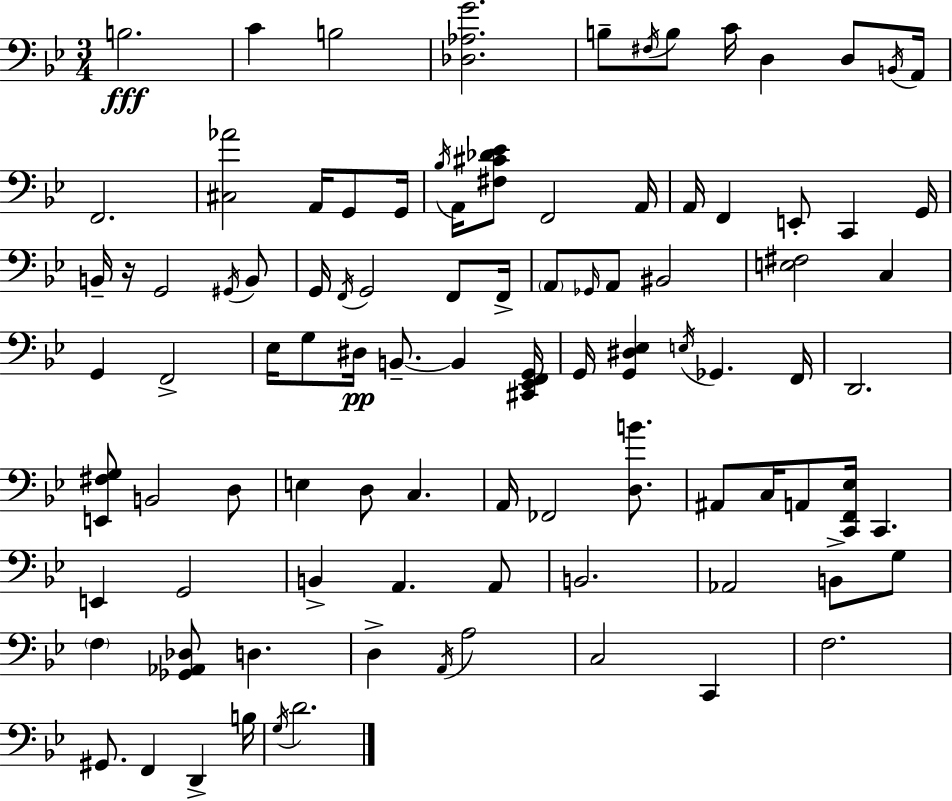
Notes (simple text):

B3/h. C4/q B3/h [Db3,Ab3,G4]/h. B3/e {F#3/s} B3/e C4/s D3/q D3/e {B2/s} A2/s F2/h. [C#3,Ab4]/h A2/s G2/e G2/s {Bb3/s} A2/s [F#3,C#4,Db4,Eb4]/e F2/h A2/s A2/s F2/q E2/e C2/q G2/s B2/s R/s G2/h {G#2/s} B2/e G2/s {F2/s} G2/h F2/e F2/s A2/e {Gb2/s} A2/e B#2/h [E3,F#3]/h C3/q G2/q F2/h Eb3/s G3/e D#3/s B2/e. B2/q [C#2,Eb2,F2,G2]/s G2/s [G2,D#3,Eb3]/q {E3/s} Gb2/q. F2/s D2/h. [E2,F#3,G3]/e B2/h D3/e E3/q D3/e C3/q. A2/s Fb2/h [D3,B4]/e. A#2/e C3/s A2/e [C2,F2,Eb3]/s C2/q. E2/q G2/h B2/q A2/q. A2/e B2/h. Ab2/h B2/e G3/e F3/q [Gb2,Ab2,Db3]/e D3/q. D3/q {A2/s} A3/h C3/h C2/q F3/h. G#2/e. F2/q D2/q B3/s {G3/s} D4/h.